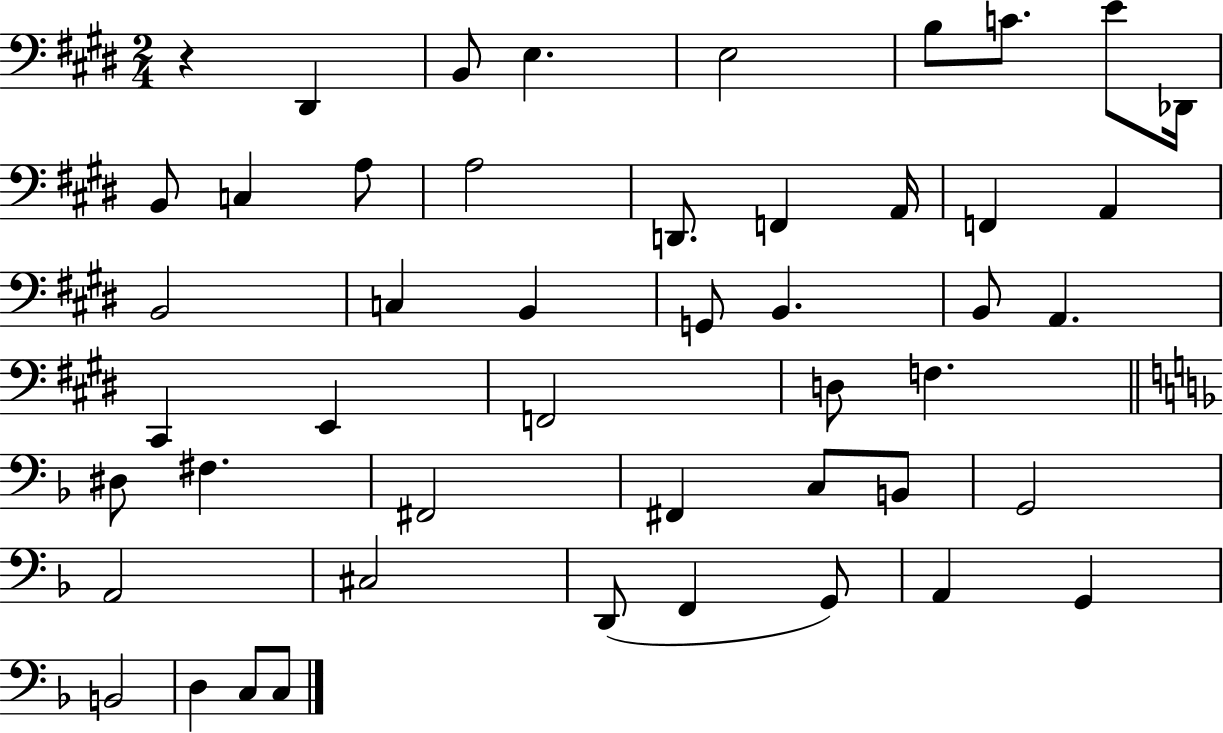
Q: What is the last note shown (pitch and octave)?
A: C3